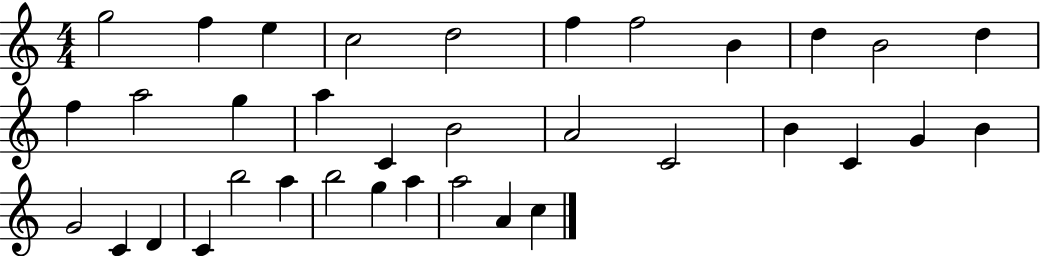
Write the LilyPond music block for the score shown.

{
  \clef treble
  \numericTimeSignature
  \time 4/4
  \key c \major
  g''2 f''4 e''4 | c''2 d''2 | f''4 f''2 b'4 | d''4 b'2 d''4 | \break f''4 a''2 g''4 | a''4 c'4 b'2 | a'2 c'2 | b'4 c'4 g'4 b'4 | \break g'2 c'4 d'4 | c'4 b''2 a''4 | b''2 g''4 a''4 | a''2 a'4 c''4 | \break \bar "|."
}